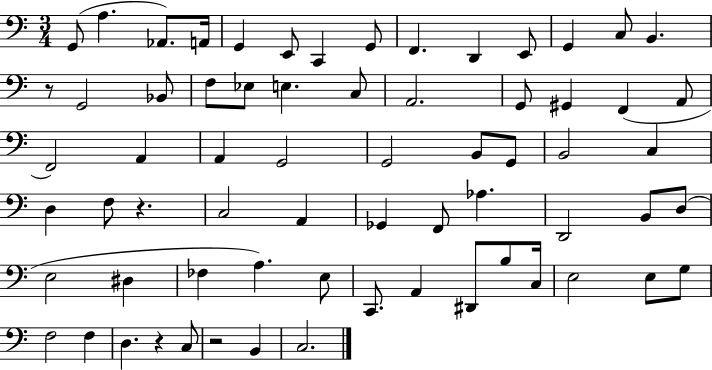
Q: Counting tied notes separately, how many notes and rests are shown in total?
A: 67